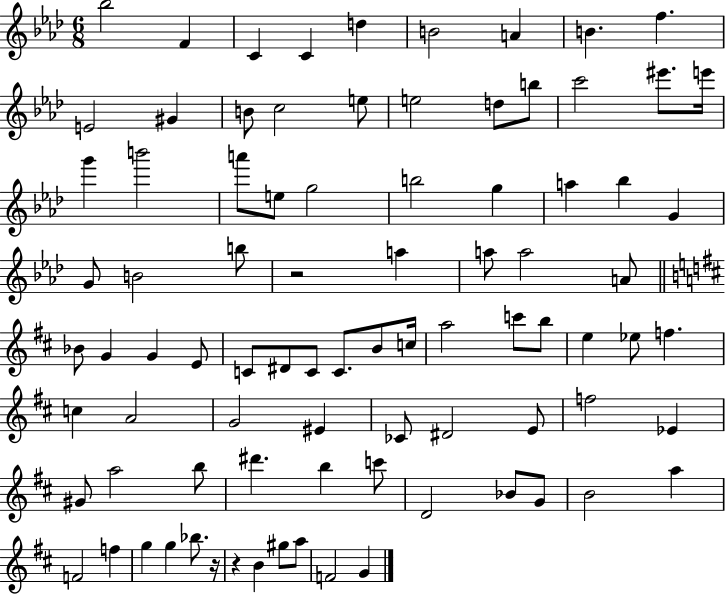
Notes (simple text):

Bb5/h F4/q C4/q C4/q D5/q B4/h A4/q B4/q. F5/q. E4/h G#4/q B4/e C5/h E5/e E5/h D5/e B5/e C6/h E#6/e. E6/s G6/q B6/h A6/e E5/e G5/h B5/h G5/q A5/q Bb5/q G4/q G4/e B4/h B5/e R/h A5/q A5/e A5/h A4/e Bb4/e G4/q G4/q E4/e C4/e D#4/e C4/e C4/e. B4/e C5/s A5/h C6/e B5/e E5/q Eb5/e F5/q. C5/q A4/h G4/h E#4/q Cb4/e D#4/h E4/e F5/h Eb4/q G#4/e A5/h B5/e D#6/q. B5/q C6/e D4/h Bb4/e G4/e B4/h A5/q F4/h F5/q G5/q G5/q Bb5/e. R/s R/q B4/q G#5/e A5/e F4/h G4/q